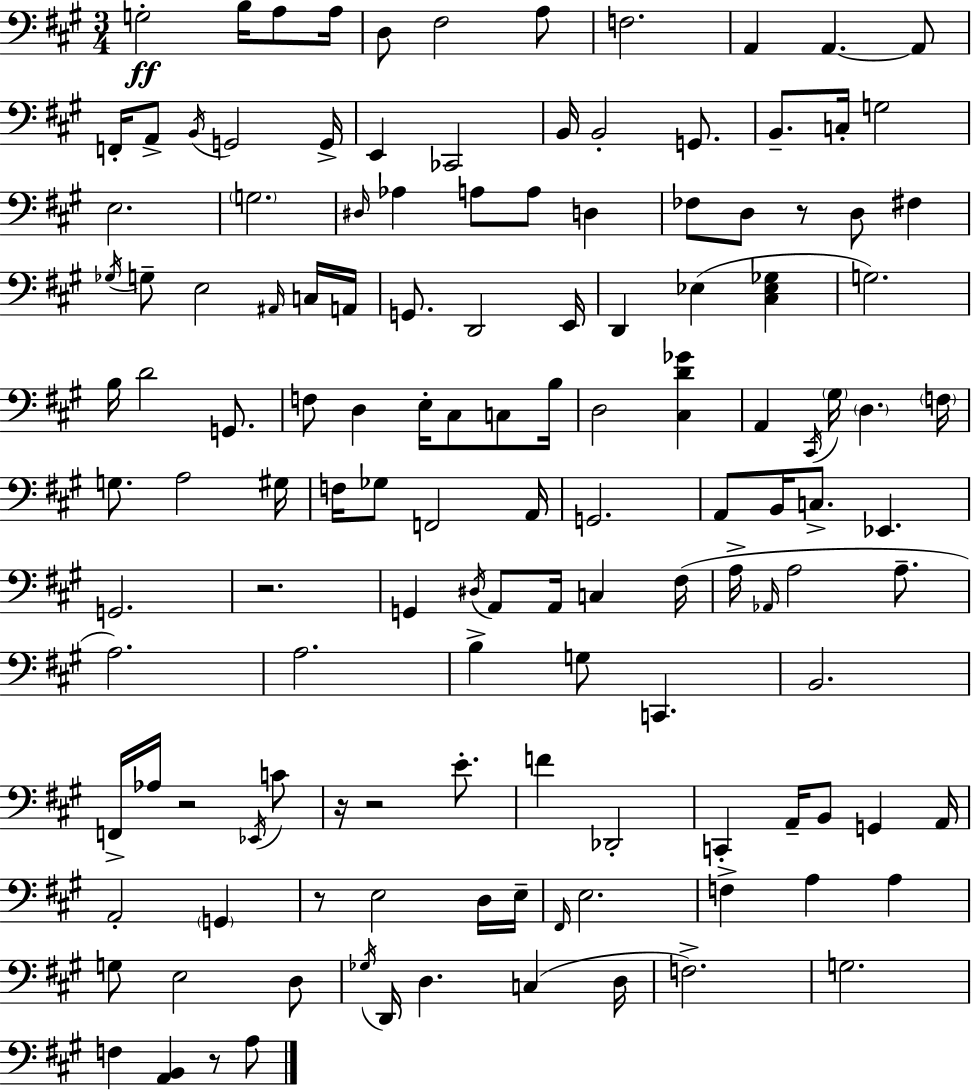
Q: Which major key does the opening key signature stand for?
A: A major